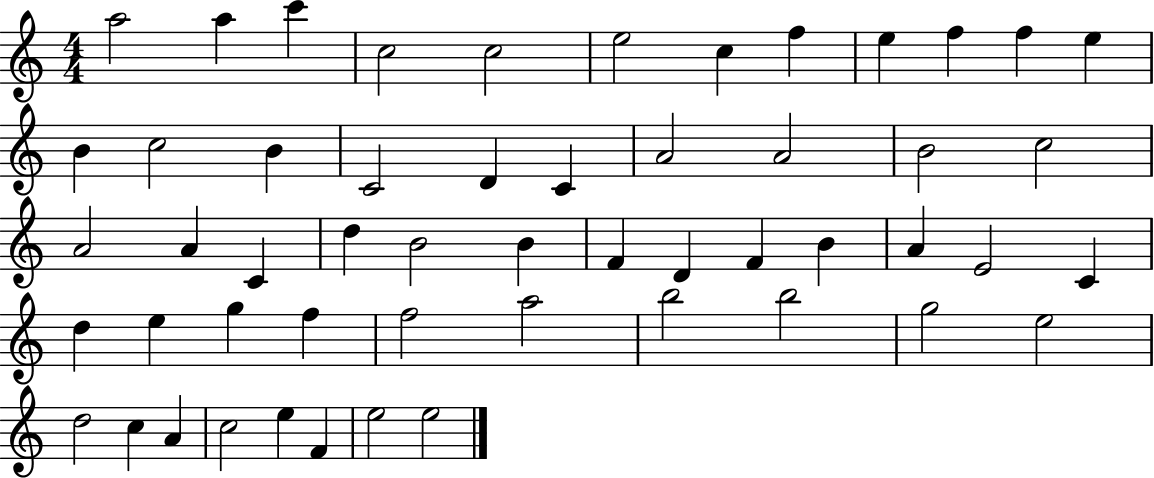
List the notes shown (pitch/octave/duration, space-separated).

A5/h A5/q C6/q C5/h C5/h E5/h C5/q F5/q E5/q F5/q F5/q E5/q B4/q C5/h B4/q C4/h D4/q C4/q A4/h A4/h B4/h C5/h A4/h A4/q C4/q D5/q B4/h B4/q F4/q D4/q F4/q B4/q A4/q E4/h C4/q D5/q E5/q G5/q F5/q F5/h A5/h B5/h B5/h G5/h E5/h D5/h C5/q A4/q C5/h E5/q F4/q E5/h E5/h